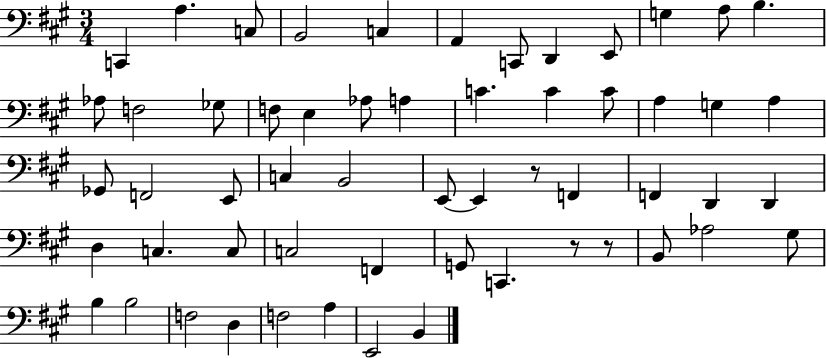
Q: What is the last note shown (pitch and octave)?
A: B2